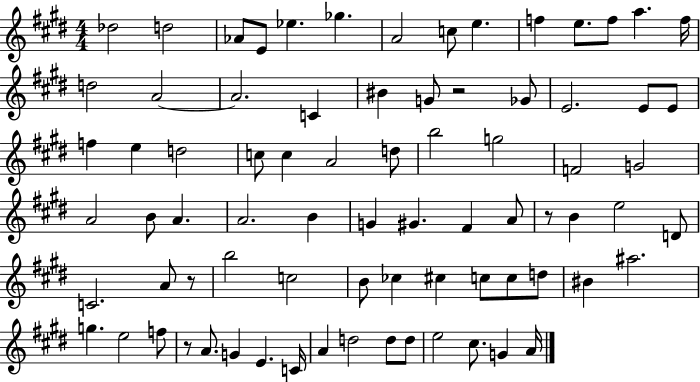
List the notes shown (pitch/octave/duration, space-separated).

Db5/h D5/h Ab4/e E4/e Eb5/q. Gb5/q. A4/h C5/e E5/q. F5/q E5/e. F5/e A5/q. F5/s D5/h A4/h A4/h. C4/q B#4/q G4/e R/h Gb4/e E4/h. E4/e E4/e F5/q E5/q D5/h C5/e C5/q A4/h D5/e B5/h G5/h F4/h G4/h A4/h B4/e A4/q. A4/h. B4/q G4/q G#4/q. F#4/q A4/e R/e B4/q E5/h D4/e C4/h. A4/e R/e B5/h C5/h B4/e Cb5/q C#5/q C5/e C5/e D5/e B#4/q A#5/h. G5/q. E5/h F5/e R/e A4/e. G4/q E4/q. C4/s A4/q D5/h D5/e D5/e E5/h C#5/e. G4/q A4/s